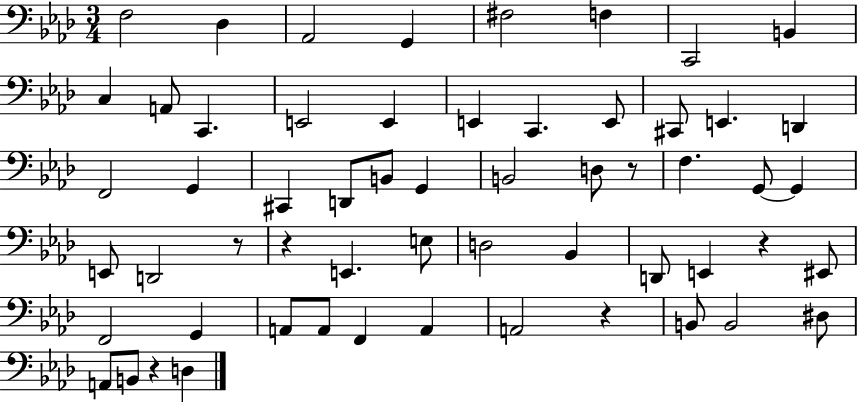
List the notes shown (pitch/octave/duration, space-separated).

F3/h Db3/q Ab2/h G2/q F#3/h F3/q C2/h B2/q C3/q A2/e C2/q. E2/h E2/q E2/q C2/q. E2/e C#2/e E2/q. D2/q F2/h G2/q C#2/q D2/e B2/e G2/q B2/h D3/e R/e F3/q. G2/e G2/q E2/e D2/h R/e R/q E2/q. E3/e D3/h Bb2/q D2/e E2/q R/q E#2/e F2/h G2/q A2/e A2/e F2/q A2/q A2/h R/q B2/e B2/h D#3/e A2/e B2/e R/q D3/q